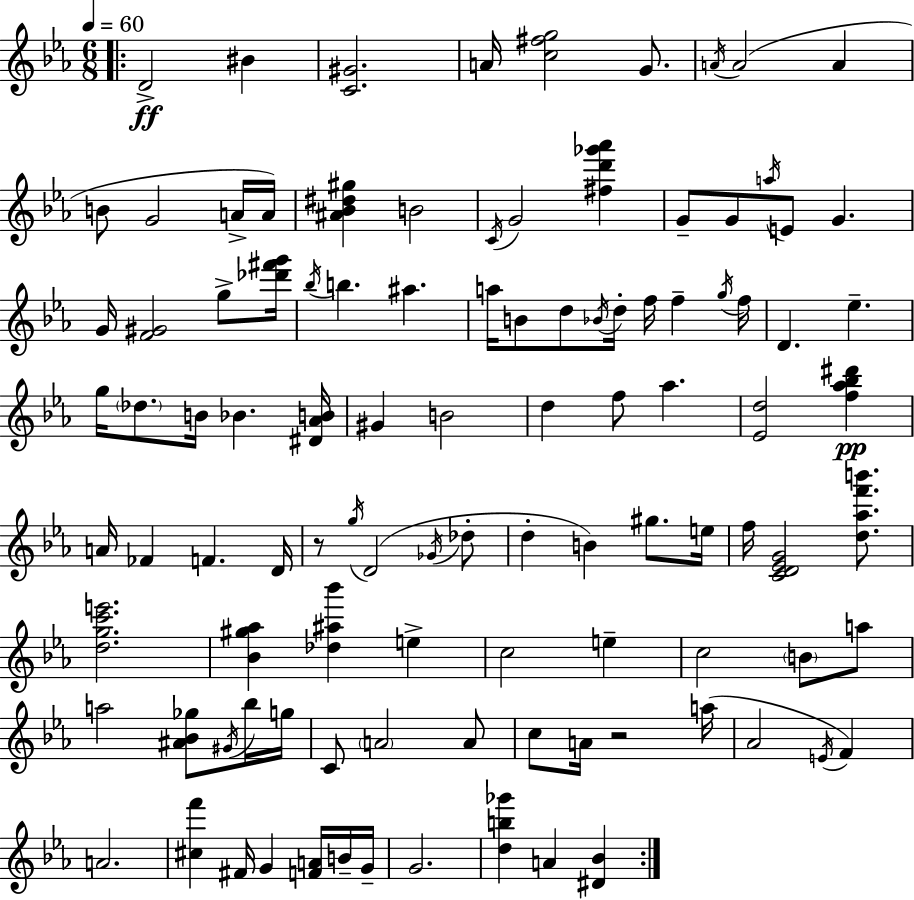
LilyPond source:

{
  \clef treble
  \numericTimeSignature
  \time 6/8
  \key c \minor
  \tempo 4 = 60
  \repeat volta 2 { \bar ".|:" d'2->\ff bis'4 | <c' gis'>2. | a'16 <c'' fis'' g''>2 g'8. | \acciaccatura { a'16 } a'2( a'4 | \break b'8 g'2 a'16-> a'16) | <ais' bes' dis'' gis''>4 b'2 | \acciaccatura { c'16 } g'2 <fis'' d''' ges''' aes'''>4 | g'8-- g'8 \acciaccatura { a''16 } e'8 g'4. | \break g'16 <f' gis'>2 g''8-> <des''' fis''' g'''>16 | \acciaccatura { bes''16 } b''4. ais''4. | a''16 b'8 d''8 \acciaccatura { bes'16 } d''16-. f''16 f''4-- \acciaccatura { g''16 } f''16 | d'4. ees''4.-- | \break g''16 \parenthesize des''8. b'16 bes'4. <dis' aes' b'>16 | gis'4 b'2 | d''4 f''8 aes''4. | <ees' d''>2 <f'' aes'' bes'' dis'''>4\pp | \break a'16 fes'4 f'4. d'16 | r8 \acciaccatura { g''16 }( d'2 \acciaccatura { ges'16 } des''8-. | d''4-. b'4) gis''8. e''16 | f''16 <c' d' ees' g'>2 <d'' aes'' f''' b'''>8. | \break <d'' g'' c''' e'''>2. | <bes' gis'' aes''>4 <des'' ais'' bes'''>4 e''4-> | c''2 e''4-- | c''2 \parenthesize b'8 a''8 | \break a''2 <ais' bes' ges''>8 \acciaccatura { gis'16 } bes''16 g''16 | c'8 \parenthesize a'2 a'8 | c''8 a'16 r2 a''16( | aes'2 \acciaccatura { e'16 } f'4) | \break a'2. | <cis'' f'''>4 fis'16 g'4 <f' a'>16 b'16-- g'16-- | g'2. | <d'' b'' ges'''>4 a'4 <dis' bes'>4 | \break }
}